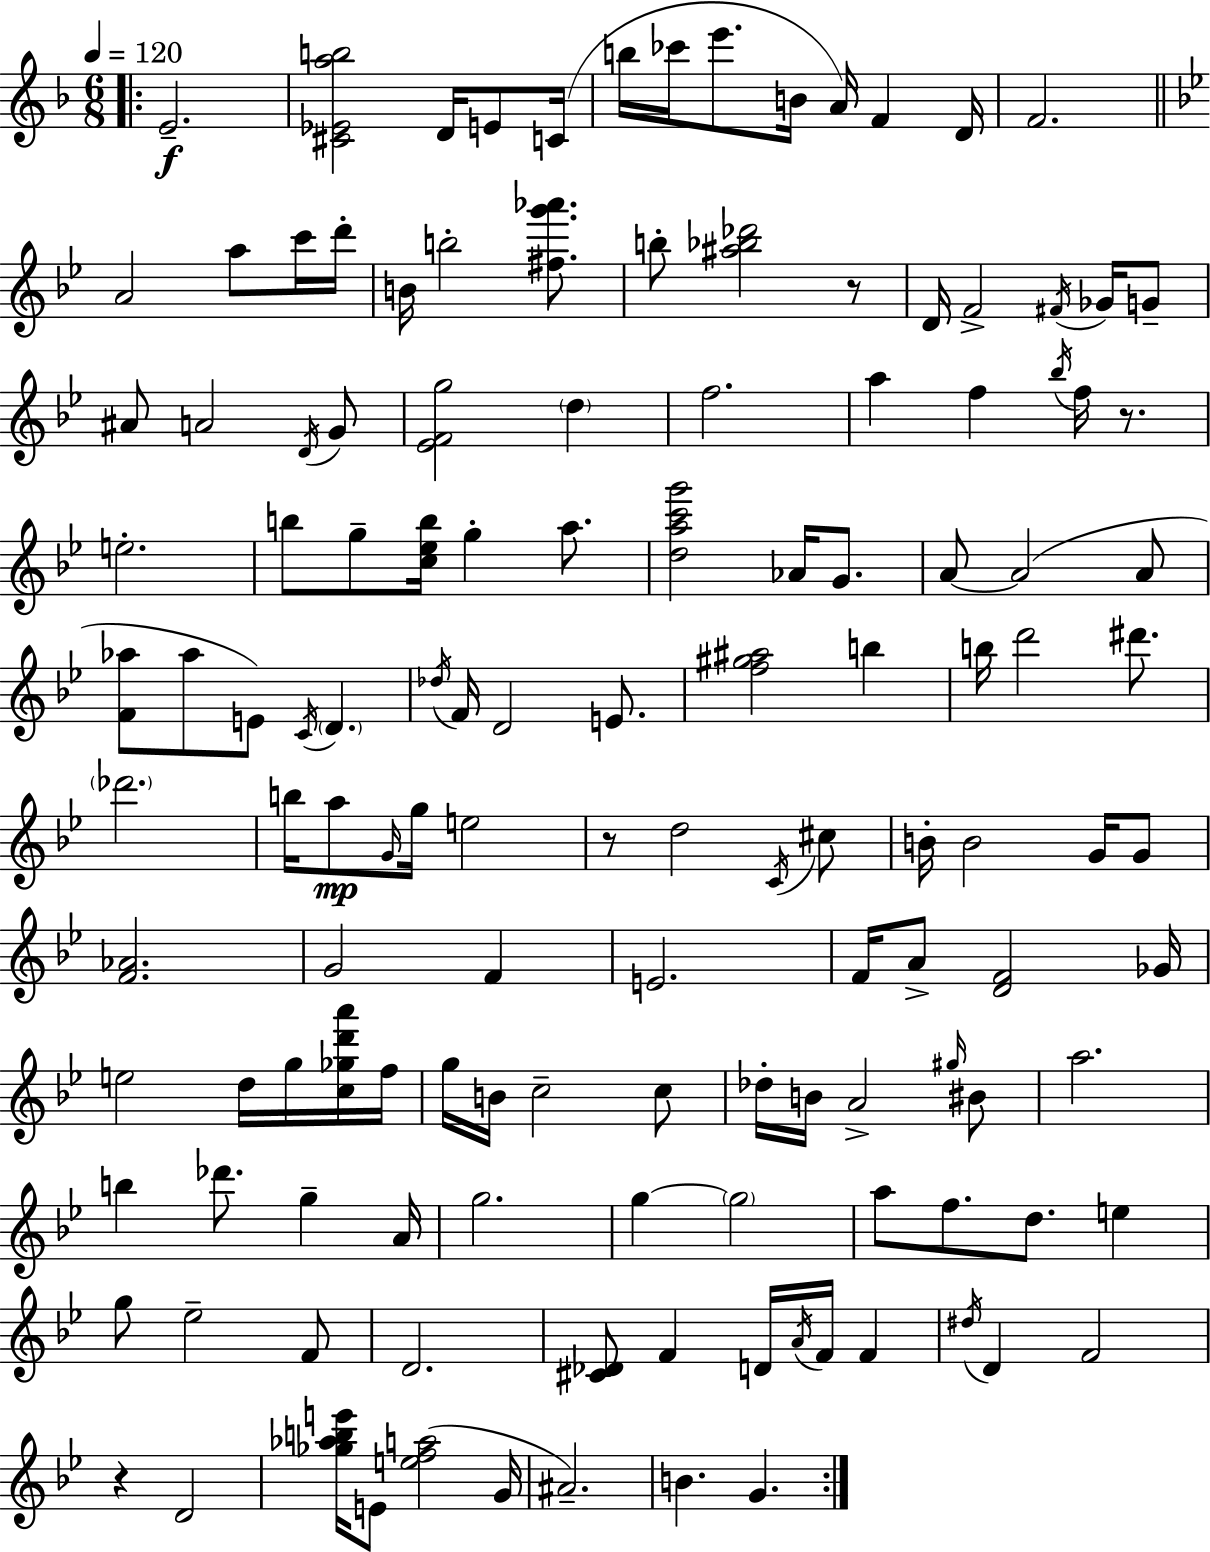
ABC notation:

X:1
T:
M:6/8
L:1/8
Q:1/4=120
K:F
|: !f!!tenuto!E6 | [^C_Ea=b]4 D/2 =E (=C/2 | =b/2 _c'/2 e'3/2 =B/2 A/2) F2 D/2 | F6 ||
K:Gm
A4 a c'/2 .d'/2 | =B/2 .=b4 [^fg'_a']3/2 | .=b [^a_b_d']4 z | D/2 !accent!F4 {/^F/2} _G/2 !tenuto!=G |
^A =A4 {/D/2} G | [EFg]4 d2 | f6 | a2 f2 {/b/2} f/2 z3/2 |
.=e6 | =b !tenuto!g [ce=b]/2 .g2 a3/2 | [dac'g']4 _A/2 G3/2 | A- (A4 A |
[F_a] _a =E) {/C/2} D3 | {/_d/2} F/2 =D4 =E3/2 | [f^g^a]4 =b2 | =b/2 d'4 ^d'3/2 |
_d'6 | =b/2 !mp!a {G/2} g/2 =e4 | z d4 {/C/2} ^c | .=B/2 =B4 G/2 G |
[F_A]6 | G4 F2 | =E6 | F/2 !accent!A [DF]4 _G/2 |
=e4 d/2 g/2 [c_gd'a']/2 f/2 | g/2 =B/2 !tenuto!c4 c | ._d/2 =B/2 !accent!A4 {^g/2} ^B | a6 |
=b2 _d'3/2 !tenuto!g2 A/2 | g6 | g2- g4 | a f3/2 d3/2 =e2 |
g !tenuto!e4 F | D6 | [^C_D] F2 =D/2 {/A/2} F/2 F2 | {/^d/2} =D2 F4 |
z2 D4 | [_g_a=b=e']/2 =E ([=ef=a]4 =G/2 | !tenuto!^A6) | =B3 G3 :|